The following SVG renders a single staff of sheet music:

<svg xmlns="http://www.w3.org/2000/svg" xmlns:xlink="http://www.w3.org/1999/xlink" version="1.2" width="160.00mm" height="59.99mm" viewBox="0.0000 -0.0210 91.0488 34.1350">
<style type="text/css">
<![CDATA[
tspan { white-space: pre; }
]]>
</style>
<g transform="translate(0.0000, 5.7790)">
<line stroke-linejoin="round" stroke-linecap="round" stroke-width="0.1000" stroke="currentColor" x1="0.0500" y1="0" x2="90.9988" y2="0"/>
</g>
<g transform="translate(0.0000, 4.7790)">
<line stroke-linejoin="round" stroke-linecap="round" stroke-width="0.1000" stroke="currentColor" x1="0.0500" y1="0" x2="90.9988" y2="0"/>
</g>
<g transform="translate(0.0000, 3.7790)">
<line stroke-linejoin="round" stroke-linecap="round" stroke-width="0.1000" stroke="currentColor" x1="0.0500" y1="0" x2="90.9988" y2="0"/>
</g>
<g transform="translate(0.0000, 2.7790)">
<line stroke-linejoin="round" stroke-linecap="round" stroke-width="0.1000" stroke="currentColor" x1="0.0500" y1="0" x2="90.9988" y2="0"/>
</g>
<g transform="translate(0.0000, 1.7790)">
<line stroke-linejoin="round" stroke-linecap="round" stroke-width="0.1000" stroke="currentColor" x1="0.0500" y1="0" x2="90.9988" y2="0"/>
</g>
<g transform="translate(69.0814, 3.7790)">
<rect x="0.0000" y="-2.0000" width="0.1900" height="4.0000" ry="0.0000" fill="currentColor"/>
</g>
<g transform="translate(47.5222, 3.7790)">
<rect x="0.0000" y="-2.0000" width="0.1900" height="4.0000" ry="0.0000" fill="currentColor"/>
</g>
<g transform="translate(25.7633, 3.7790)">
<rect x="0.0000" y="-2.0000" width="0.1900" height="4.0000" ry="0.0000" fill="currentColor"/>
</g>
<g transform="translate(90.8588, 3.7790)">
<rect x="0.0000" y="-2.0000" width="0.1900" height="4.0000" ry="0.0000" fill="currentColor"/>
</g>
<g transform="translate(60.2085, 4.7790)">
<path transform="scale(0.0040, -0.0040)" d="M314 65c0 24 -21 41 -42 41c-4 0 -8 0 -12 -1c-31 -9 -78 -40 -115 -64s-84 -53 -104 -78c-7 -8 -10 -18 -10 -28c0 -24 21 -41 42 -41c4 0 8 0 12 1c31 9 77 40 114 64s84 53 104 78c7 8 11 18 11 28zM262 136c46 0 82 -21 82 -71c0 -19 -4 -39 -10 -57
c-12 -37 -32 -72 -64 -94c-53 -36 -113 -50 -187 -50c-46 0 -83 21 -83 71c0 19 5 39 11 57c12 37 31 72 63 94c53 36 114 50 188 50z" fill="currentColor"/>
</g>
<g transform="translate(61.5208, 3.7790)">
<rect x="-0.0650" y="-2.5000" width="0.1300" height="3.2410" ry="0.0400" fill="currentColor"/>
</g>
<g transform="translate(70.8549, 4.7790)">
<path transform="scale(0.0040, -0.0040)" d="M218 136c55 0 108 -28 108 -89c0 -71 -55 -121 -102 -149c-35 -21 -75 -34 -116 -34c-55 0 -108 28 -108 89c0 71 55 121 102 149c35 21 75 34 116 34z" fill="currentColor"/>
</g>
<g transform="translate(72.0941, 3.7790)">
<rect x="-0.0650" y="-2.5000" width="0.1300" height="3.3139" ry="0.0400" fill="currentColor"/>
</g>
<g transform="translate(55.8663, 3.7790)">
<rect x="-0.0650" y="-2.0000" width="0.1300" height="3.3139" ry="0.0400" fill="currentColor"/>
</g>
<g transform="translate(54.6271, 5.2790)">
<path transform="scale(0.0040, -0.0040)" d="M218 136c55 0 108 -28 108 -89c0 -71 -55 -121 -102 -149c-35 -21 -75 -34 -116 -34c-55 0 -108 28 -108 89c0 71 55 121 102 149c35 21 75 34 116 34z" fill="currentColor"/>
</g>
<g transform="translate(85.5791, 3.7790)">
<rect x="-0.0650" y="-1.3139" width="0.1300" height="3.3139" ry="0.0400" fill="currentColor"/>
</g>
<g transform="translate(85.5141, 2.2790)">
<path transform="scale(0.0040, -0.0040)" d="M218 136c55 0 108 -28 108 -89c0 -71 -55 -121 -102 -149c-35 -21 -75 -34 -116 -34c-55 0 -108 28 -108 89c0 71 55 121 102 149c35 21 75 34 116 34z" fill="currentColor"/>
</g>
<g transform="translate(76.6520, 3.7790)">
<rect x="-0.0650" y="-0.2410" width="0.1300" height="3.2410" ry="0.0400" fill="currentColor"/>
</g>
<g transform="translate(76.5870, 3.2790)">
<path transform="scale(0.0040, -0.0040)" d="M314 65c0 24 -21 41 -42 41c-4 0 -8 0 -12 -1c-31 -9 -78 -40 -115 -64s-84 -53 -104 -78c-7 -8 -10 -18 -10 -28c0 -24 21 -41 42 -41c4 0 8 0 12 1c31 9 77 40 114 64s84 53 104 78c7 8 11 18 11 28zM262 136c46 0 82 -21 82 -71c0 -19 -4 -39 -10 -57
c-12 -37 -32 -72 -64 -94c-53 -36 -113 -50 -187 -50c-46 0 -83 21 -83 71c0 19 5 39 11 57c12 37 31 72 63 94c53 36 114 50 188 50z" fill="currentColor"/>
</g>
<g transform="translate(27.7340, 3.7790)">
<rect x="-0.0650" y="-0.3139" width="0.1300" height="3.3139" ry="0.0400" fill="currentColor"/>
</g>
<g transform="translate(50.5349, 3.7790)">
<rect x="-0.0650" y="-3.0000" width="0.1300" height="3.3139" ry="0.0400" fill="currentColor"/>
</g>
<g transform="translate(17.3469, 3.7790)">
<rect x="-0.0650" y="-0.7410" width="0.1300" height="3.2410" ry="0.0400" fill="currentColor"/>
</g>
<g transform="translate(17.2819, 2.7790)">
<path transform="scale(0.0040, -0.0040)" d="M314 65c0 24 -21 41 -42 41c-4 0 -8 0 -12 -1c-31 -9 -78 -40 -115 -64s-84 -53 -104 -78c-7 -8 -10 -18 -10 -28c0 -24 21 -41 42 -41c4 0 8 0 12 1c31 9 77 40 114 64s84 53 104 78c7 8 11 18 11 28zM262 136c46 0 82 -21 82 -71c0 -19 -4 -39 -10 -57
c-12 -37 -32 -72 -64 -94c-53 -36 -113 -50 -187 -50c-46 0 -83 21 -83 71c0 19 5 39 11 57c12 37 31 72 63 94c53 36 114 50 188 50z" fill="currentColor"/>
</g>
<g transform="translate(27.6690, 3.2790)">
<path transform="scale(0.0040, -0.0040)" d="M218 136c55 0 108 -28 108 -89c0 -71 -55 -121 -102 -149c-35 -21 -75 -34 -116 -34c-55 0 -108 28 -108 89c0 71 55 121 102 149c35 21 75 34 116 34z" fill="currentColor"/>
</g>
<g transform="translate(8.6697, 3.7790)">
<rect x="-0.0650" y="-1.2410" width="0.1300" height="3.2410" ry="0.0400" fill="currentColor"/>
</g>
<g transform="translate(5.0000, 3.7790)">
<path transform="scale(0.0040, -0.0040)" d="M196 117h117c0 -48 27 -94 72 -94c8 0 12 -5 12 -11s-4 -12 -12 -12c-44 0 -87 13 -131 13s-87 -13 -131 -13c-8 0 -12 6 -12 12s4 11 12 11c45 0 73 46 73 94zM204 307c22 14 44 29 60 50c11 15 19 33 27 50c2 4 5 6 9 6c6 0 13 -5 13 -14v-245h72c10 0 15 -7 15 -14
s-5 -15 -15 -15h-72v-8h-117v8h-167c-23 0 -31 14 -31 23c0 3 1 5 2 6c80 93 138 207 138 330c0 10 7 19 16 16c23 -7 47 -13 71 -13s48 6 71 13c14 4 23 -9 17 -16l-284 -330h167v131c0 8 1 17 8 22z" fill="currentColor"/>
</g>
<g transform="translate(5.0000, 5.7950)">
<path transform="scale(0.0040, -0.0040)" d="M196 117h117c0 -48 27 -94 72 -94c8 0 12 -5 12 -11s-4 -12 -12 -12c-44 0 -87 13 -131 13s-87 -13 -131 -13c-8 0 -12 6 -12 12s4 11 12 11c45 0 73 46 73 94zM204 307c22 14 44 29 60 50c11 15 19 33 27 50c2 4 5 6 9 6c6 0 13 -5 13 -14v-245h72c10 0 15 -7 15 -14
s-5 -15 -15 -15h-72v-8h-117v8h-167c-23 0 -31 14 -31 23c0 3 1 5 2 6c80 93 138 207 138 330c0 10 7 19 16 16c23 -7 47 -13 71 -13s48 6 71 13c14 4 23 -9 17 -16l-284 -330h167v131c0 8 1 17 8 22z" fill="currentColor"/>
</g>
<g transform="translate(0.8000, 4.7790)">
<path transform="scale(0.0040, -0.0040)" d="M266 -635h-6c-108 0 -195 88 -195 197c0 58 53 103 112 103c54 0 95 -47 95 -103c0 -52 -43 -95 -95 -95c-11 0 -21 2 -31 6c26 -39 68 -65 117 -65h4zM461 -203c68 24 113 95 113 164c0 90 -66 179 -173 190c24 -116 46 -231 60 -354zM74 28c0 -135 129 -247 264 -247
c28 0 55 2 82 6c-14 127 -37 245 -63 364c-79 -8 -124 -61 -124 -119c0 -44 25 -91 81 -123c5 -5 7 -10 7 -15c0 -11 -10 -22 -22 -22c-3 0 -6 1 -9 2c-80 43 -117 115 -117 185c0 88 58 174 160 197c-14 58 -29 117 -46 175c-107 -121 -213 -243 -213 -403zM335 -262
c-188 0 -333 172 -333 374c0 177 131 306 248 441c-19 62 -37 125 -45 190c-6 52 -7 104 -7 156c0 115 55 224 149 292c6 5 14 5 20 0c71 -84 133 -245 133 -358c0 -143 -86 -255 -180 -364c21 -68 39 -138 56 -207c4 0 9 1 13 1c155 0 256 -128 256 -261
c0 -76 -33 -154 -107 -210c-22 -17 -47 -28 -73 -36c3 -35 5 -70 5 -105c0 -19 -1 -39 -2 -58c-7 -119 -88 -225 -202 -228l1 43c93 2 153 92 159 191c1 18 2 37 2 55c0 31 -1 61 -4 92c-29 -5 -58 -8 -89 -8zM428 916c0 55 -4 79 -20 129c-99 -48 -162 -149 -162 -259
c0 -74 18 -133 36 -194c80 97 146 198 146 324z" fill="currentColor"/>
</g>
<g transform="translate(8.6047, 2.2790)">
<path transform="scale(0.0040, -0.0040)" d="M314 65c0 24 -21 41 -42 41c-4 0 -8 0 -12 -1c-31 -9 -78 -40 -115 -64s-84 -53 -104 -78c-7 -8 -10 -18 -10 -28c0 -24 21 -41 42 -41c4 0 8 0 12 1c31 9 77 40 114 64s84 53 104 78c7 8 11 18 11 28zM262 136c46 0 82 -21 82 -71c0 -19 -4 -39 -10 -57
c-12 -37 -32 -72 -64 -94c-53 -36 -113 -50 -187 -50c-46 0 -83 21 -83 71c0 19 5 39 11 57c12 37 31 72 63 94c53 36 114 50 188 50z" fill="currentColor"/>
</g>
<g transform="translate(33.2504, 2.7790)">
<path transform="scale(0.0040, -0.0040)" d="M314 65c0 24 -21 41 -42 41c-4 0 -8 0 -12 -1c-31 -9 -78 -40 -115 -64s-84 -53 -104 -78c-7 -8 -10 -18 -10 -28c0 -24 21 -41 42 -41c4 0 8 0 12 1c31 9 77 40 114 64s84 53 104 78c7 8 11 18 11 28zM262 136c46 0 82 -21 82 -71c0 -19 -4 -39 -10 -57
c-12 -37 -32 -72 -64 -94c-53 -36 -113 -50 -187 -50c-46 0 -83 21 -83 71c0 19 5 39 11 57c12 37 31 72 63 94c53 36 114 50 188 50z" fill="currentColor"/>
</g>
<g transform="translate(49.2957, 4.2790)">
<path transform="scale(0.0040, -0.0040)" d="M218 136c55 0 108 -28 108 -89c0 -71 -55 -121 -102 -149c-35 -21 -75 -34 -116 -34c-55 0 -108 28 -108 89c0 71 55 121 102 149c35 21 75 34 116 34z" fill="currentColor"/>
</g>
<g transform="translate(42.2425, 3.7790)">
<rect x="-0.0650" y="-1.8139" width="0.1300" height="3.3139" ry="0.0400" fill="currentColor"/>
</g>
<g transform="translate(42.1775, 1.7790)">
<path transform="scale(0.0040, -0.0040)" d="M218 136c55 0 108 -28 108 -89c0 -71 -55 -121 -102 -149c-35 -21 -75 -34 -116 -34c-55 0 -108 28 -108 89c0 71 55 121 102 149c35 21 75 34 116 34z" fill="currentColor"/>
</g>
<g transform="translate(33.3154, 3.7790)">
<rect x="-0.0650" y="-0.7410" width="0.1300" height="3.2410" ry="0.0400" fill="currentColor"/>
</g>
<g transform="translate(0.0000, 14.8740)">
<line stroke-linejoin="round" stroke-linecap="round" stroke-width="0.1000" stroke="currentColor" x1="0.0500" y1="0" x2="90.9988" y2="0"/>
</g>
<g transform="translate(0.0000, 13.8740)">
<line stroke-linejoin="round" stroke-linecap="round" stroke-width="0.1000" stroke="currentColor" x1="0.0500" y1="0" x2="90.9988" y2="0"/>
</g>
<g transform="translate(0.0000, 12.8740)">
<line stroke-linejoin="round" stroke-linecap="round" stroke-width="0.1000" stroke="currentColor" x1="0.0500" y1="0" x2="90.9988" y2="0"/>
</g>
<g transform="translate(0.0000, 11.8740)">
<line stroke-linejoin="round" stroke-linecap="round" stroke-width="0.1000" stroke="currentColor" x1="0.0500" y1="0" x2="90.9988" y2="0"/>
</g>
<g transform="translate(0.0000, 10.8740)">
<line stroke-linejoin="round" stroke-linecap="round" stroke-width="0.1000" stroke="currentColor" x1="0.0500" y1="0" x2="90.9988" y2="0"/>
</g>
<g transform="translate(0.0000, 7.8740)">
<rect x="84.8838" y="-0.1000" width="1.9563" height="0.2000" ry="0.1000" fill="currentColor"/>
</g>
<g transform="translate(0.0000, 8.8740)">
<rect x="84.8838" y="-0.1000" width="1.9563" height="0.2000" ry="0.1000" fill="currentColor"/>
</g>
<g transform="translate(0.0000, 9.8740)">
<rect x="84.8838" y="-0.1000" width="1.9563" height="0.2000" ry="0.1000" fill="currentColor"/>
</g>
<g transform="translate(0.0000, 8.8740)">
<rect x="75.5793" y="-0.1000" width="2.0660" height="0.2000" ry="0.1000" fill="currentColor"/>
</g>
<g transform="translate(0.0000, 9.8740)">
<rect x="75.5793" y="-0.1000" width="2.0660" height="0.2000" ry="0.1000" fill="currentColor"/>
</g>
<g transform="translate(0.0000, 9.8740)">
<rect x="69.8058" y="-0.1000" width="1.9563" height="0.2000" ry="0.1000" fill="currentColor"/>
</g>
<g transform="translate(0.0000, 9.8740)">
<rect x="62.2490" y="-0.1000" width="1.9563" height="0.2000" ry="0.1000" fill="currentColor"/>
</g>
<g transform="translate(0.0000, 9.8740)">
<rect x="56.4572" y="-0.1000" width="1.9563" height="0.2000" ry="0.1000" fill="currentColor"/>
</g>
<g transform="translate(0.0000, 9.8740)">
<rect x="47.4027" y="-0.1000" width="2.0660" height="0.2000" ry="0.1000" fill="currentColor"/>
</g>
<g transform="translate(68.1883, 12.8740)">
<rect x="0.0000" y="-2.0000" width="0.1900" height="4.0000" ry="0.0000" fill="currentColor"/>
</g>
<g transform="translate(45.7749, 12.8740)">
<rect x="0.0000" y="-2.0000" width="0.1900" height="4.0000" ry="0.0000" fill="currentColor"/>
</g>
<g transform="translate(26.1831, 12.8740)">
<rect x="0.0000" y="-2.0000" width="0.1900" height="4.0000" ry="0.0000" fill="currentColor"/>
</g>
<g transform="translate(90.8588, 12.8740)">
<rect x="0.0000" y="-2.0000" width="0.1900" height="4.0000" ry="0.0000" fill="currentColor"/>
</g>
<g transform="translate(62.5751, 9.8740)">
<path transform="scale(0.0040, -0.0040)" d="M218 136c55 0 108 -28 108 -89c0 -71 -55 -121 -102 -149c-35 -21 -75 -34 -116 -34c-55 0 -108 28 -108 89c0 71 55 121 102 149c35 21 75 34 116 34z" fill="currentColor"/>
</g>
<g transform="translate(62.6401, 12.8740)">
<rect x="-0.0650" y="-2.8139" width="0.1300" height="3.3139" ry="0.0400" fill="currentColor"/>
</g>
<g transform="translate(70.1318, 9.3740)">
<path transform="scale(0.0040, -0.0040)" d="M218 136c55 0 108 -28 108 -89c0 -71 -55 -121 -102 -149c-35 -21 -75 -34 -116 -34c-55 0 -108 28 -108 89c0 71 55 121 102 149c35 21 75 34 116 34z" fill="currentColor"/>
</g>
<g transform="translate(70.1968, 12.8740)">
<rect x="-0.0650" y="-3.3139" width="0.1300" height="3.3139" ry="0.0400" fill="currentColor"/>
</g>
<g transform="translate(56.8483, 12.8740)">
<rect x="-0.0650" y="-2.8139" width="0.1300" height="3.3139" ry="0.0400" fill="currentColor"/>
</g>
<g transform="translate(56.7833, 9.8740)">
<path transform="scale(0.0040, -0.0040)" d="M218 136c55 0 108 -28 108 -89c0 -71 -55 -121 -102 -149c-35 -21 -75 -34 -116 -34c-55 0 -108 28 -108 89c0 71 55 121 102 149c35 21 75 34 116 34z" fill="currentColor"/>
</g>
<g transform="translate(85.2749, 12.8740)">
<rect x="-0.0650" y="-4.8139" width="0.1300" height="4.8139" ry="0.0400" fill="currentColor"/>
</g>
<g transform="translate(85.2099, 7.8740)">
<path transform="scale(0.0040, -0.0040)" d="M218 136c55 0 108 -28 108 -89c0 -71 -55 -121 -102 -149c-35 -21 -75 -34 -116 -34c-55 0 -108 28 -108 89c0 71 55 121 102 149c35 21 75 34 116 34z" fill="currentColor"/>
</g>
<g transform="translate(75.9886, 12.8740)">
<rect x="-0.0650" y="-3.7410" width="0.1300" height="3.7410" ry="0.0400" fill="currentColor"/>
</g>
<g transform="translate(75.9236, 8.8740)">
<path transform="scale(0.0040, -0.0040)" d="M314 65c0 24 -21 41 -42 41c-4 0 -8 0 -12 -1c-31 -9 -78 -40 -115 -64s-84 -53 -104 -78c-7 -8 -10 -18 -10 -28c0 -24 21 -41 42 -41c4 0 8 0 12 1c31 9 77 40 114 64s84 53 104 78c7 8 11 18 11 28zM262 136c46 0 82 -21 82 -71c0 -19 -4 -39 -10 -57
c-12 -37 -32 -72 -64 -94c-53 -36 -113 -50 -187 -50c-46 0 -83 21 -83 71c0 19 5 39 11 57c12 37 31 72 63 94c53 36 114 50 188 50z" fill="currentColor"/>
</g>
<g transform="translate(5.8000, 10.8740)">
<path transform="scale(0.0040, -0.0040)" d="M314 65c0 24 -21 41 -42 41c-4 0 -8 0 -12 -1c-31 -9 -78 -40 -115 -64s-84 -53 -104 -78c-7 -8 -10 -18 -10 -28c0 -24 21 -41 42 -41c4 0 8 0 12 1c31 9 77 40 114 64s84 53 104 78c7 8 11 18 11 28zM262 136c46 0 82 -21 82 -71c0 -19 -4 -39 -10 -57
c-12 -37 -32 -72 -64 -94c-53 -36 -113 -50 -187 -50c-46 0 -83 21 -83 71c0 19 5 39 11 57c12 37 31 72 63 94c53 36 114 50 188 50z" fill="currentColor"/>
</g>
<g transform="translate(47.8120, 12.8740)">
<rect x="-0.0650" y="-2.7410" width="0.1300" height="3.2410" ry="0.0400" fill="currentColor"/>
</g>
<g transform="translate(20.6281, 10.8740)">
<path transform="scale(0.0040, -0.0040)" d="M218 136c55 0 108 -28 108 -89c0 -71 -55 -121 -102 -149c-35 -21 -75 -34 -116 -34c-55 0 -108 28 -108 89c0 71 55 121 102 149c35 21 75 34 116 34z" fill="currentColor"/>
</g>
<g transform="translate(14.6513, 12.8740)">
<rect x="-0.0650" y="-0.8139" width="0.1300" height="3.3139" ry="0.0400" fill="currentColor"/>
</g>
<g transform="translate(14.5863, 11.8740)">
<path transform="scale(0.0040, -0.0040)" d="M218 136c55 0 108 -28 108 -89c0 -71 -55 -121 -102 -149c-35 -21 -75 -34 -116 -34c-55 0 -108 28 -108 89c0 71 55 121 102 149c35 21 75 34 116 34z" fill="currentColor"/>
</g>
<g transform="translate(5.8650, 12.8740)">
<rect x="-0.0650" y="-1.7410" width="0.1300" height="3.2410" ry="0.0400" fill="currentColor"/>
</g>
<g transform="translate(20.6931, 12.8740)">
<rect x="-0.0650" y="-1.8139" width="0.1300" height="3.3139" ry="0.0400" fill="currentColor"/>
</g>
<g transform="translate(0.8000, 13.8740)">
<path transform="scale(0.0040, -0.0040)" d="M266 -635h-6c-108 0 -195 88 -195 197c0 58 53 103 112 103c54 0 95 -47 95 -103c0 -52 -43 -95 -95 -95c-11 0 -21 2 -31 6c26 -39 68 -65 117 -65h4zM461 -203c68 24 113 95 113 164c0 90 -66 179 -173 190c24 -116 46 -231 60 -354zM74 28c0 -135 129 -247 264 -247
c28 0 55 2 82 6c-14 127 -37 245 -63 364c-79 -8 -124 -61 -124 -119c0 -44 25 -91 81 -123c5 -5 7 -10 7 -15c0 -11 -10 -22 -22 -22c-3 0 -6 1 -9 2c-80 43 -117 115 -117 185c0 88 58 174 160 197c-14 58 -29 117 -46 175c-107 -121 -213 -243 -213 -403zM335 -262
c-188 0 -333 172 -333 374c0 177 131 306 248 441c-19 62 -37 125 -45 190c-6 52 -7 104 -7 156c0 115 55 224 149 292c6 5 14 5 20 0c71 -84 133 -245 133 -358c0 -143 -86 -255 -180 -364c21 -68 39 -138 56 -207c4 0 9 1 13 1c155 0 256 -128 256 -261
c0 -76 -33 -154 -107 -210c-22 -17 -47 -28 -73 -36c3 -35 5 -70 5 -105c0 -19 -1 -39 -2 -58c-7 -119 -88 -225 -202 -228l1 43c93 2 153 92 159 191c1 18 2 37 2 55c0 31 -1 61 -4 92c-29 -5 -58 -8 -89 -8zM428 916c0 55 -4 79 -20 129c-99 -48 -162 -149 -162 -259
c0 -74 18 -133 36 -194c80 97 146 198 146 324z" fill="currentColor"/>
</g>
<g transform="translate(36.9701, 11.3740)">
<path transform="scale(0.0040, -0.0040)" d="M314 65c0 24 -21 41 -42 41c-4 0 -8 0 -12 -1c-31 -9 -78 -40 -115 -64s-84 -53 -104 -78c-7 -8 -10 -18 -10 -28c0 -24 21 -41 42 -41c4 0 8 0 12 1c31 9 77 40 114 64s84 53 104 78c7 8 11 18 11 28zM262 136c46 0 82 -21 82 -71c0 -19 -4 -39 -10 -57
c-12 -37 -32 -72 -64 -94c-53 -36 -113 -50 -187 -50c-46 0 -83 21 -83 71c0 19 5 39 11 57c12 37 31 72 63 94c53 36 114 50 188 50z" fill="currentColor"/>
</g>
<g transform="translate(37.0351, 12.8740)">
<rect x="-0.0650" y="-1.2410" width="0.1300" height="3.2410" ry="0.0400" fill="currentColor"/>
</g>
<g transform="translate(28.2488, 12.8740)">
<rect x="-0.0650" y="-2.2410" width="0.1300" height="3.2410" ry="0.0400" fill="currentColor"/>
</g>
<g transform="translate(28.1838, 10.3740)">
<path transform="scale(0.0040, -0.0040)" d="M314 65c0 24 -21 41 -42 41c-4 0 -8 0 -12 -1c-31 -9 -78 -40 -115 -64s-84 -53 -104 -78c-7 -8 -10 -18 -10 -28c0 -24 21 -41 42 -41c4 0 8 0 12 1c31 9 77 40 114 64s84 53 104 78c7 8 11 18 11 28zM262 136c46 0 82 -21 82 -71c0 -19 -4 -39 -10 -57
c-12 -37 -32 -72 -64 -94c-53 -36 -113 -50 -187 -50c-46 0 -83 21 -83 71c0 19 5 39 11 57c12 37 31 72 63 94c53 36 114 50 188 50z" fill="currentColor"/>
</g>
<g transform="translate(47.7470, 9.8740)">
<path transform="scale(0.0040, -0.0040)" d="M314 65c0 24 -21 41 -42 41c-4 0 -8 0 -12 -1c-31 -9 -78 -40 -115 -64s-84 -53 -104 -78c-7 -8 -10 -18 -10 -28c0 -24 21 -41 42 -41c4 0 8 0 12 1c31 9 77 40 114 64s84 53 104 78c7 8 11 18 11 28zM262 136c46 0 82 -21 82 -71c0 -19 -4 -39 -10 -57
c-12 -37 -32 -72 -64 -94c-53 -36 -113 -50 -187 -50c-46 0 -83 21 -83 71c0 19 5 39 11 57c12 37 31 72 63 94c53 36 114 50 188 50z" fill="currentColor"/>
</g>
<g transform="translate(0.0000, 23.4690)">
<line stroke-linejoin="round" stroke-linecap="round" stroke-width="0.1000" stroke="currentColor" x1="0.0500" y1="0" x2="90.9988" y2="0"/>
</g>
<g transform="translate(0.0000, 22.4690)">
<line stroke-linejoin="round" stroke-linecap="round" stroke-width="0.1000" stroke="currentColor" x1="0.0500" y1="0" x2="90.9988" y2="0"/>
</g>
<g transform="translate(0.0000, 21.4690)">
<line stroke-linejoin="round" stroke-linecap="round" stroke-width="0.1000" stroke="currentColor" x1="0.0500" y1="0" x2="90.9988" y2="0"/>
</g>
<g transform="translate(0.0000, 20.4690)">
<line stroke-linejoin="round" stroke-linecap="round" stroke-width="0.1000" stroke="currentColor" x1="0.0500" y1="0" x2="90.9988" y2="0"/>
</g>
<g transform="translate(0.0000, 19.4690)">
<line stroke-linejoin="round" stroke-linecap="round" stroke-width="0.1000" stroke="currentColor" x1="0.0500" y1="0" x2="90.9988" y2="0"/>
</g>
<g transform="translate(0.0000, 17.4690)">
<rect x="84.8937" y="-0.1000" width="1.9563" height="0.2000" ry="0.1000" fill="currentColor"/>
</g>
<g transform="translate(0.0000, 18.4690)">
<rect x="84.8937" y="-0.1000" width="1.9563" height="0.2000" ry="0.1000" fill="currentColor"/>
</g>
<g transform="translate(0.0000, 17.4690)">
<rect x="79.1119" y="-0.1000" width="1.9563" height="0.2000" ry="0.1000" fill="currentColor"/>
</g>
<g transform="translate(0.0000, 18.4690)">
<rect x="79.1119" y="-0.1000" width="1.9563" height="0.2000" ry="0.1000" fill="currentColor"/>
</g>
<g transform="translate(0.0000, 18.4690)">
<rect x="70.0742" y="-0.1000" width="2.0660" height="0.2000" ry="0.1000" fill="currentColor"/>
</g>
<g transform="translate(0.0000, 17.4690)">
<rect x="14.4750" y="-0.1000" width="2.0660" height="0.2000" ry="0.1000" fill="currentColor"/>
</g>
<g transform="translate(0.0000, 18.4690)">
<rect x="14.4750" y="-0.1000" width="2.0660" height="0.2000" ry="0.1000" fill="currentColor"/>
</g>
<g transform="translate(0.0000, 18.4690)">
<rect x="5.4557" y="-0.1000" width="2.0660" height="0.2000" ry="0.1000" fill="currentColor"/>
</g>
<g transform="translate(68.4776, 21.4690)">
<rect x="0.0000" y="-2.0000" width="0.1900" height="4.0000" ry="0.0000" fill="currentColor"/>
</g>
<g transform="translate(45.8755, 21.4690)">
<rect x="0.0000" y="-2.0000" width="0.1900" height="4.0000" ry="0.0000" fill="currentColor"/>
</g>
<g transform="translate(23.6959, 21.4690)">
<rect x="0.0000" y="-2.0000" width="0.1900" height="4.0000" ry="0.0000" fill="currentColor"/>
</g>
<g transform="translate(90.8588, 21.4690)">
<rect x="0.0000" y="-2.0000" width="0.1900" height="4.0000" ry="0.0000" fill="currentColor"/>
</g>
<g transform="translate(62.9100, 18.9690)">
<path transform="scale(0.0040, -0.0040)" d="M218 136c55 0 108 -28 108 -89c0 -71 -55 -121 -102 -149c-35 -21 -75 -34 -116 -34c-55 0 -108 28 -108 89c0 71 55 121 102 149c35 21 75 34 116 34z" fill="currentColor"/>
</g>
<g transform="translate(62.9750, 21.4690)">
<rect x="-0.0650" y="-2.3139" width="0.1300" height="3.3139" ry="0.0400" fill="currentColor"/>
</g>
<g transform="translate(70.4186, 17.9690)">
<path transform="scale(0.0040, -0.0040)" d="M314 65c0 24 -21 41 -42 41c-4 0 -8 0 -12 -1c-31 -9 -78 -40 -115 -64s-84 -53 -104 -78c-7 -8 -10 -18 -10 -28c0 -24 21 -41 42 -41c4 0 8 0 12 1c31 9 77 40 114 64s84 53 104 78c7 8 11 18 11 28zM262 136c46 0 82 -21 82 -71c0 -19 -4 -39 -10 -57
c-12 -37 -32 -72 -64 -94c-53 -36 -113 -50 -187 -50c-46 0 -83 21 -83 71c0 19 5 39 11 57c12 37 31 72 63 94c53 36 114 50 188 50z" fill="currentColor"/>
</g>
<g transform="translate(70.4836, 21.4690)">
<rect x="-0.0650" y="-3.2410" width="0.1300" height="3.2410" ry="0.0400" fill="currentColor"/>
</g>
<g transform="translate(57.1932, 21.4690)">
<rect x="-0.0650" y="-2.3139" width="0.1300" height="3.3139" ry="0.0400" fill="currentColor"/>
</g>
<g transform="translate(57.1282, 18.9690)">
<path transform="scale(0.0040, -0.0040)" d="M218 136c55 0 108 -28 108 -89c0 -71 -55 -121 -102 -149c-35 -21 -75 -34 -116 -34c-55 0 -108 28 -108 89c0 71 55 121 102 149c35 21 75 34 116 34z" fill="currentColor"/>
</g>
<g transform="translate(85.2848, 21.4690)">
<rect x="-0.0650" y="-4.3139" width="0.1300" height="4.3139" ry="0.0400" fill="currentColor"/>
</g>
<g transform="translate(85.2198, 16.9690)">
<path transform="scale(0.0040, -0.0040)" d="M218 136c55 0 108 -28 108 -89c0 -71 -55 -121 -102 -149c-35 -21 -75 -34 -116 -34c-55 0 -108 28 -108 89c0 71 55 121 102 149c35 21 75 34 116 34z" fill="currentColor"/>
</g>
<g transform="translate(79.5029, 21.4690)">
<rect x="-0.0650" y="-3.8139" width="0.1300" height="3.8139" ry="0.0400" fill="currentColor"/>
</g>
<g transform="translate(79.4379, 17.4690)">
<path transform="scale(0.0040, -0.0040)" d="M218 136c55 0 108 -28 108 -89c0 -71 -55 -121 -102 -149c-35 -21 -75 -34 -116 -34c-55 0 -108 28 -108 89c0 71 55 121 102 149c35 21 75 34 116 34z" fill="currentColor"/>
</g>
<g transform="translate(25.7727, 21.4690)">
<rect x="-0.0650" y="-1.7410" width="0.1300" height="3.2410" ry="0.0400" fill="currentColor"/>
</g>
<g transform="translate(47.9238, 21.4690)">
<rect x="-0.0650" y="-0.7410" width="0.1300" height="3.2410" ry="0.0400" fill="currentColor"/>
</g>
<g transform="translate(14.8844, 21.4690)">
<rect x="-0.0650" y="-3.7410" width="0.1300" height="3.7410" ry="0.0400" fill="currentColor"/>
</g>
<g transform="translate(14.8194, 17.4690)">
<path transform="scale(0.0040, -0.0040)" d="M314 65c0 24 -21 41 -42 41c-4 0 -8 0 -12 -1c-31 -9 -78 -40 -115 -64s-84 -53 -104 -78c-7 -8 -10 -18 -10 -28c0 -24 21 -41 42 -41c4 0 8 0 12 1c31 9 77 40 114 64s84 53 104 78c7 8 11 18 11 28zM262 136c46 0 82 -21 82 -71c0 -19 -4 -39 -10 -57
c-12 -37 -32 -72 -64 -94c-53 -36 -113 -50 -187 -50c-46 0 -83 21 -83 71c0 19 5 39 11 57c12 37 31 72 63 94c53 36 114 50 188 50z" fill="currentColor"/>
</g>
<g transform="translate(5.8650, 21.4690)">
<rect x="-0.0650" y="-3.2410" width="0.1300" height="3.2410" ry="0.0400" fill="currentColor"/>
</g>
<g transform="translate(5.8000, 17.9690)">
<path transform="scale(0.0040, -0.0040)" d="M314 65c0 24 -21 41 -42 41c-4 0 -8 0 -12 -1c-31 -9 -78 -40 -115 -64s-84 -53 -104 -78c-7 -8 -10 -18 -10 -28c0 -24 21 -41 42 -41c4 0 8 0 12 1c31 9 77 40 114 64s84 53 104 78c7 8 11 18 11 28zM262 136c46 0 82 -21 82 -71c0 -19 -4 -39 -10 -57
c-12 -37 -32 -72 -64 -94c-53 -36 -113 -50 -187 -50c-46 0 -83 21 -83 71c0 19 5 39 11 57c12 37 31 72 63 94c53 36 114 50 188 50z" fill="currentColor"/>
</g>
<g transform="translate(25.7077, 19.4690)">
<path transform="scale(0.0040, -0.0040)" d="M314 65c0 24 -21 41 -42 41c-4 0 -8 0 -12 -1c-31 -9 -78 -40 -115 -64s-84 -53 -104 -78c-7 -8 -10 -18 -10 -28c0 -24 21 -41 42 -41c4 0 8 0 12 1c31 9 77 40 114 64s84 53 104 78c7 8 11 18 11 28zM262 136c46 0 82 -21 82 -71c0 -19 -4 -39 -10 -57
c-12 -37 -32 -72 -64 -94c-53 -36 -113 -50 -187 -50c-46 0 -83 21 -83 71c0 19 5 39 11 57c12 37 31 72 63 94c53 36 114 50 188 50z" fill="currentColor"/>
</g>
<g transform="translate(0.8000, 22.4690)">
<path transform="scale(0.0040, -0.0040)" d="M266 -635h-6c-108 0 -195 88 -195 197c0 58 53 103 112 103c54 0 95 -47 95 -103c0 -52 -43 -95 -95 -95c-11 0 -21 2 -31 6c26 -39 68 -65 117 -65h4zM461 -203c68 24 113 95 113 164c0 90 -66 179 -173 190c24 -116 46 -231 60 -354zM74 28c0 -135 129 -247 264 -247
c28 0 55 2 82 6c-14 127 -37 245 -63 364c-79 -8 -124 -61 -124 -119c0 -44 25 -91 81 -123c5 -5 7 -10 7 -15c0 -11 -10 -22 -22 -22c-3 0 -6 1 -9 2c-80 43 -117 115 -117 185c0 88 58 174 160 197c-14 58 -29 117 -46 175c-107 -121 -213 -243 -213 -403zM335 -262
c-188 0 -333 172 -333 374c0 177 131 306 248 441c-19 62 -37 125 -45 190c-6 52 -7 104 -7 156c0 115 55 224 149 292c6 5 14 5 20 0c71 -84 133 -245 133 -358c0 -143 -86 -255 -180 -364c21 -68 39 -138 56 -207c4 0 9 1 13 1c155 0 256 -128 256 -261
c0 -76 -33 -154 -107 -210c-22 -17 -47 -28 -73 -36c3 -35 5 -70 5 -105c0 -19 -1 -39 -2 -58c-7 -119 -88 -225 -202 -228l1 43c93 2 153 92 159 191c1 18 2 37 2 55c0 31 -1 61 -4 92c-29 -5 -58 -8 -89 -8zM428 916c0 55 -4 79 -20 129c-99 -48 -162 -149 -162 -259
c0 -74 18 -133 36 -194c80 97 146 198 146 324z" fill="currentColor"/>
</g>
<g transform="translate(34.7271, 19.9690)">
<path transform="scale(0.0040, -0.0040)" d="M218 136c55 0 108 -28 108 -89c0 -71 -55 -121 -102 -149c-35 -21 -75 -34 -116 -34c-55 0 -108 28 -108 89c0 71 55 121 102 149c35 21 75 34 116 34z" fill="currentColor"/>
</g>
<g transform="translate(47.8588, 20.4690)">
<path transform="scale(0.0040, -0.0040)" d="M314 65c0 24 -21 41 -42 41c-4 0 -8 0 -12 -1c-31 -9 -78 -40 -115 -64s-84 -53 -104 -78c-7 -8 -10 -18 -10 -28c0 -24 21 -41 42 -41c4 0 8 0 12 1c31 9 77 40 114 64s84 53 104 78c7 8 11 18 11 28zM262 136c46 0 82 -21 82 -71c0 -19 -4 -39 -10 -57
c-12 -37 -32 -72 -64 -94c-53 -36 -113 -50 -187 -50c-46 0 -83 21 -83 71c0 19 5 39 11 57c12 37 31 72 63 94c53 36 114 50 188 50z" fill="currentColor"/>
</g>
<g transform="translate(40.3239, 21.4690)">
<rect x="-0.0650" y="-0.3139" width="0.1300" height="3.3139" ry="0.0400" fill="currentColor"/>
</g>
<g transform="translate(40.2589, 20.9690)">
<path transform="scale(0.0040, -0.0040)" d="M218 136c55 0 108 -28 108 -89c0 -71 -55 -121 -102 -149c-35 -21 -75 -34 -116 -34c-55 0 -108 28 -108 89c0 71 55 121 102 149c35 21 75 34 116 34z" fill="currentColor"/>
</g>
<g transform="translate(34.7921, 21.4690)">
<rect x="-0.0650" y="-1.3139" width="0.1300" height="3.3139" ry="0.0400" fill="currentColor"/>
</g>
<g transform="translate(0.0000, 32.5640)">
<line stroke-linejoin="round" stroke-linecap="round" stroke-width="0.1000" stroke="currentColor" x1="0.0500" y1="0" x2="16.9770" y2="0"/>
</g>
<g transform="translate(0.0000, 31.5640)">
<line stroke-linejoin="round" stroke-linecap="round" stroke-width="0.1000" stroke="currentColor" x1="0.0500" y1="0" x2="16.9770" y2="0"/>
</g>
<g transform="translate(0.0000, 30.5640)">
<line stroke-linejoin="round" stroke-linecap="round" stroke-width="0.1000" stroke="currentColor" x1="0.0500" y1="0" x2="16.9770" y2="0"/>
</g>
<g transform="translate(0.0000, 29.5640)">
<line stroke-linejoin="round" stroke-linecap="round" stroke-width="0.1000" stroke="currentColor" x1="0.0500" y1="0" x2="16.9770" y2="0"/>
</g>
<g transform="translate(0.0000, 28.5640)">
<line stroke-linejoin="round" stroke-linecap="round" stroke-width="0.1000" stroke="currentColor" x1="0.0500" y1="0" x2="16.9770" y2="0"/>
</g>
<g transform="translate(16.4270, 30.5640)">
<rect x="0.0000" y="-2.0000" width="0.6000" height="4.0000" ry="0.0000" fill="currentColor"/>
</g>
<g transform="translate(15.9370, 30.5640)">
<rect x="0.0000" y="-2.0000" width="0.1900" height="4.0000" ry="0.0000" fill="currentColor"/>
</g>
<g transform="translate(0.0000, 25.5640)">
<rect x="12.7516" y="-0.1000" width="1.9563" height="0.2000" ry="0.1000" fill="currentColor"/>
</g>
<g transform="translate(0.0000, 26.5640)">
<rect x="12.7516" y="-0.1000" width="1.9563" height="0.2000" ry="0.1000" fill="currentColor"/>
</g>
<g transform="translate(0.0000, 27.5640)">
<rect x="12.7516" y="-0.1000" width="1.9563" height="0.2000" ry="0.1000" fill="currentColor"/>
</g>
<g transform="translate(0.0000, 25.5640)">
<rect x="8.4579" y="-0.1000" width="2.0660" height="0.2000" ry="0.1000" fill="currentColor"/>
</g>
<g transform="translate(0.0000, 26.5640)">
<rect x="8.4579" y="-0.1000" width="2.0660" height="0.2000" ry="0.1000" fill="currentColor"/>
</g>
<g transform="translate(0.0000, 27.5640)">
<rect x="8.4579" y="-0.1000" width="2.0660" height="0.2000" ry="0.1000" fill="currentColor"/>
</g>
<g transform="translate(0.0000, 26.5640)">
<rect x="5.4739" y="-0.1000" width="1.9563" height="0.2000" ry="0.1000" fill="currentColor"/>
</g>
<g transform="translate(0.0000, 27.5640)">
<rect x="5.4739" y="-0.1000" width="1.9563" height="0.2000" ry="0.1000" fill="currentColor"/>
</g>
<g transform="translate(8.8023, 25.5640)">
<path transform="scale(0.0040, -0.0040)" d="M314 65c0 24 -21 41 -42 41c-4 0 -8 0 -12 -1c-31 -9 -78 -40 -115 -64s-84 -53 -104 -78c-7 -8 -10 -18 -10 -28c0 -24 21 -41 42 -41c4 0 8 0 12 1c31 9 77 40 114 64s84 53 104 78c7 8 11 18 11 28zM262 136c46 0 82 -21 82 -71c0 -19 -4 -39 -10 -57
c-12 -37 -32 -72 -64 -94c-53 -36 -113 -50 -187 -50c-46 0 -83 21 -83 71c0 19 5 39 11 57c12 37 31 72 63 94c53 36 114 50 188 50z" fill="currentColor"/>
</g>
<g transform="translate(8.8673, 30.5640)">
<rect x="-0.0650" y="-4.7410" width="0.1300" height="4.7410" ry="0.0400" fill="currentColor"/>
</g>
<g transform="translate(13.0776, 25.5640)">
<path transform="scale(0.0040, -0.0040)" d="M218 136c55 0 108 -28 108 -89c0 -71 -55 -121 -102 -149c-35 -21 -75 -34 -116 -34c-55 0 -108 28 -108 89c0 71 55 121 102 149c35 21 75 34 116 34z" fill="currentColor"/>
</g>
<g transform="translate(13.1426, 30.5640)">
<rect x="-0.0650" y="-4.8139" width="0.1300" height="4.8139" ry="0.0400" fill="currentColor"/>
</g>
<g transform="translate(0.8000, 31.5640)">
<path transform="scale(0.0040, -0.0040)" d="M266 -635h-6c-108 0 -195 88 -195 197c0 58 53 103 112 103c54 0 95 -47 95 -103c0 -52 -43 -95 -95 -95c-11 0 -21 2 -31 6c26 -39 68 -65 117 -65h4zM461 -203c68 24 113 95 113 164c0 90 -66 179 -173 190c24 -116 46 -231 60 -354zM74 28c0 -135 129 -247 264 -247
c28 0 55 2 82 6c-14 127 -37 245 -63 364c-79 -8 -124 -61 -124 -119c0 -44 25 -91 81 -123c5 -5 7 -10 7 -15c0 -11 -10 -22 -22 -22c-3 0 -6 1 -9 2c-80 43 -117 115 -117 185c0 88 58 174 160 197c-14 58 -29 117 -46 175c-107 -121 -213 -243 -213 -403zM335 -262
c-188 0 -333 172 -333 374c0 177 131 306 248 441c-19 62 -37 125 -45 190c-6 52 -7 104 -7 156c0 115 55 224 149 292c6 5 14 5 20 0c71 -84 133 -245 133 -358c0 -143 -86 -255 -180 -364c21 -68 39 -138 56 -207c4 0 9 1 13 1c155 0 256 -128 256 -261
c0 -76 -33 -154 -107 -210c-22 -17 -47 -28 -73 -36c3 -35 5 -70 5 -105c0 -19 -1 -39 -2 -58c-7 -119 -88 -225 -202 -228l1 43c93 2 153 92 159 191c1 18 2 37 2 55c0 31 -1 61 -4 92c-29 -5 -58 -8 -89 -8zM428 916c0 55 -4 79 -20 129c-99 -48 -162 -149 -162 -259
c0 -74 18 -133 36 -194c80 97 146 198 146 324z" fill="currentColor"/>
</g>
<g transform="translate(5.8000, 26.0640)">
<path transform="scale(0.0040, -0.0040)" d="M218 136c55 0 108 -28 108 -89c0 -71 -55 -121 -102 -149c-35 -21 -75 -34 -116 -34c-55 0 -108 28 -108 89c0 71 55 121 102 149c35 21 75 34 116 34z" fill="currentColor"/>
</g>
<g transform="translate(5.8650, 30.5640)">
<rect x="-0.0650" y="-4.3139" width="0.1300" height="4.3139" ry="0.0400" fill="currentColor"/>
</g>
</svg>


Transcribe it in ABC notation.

X:1
T:
M:4/4
L:1/8
K:C
e4 d4 | c2 d4 f2 | A2 F2 G4 | G2 c4 e2 |
f4 d2 f2 | g4 e4 | a4 a2 a2 | b2 c'4 e'2 |
b4 c'4 | f4 e2 c2 | d4 g2 g2 | b4 c'2 d'2 |
d'2 e'4 e'2 |]